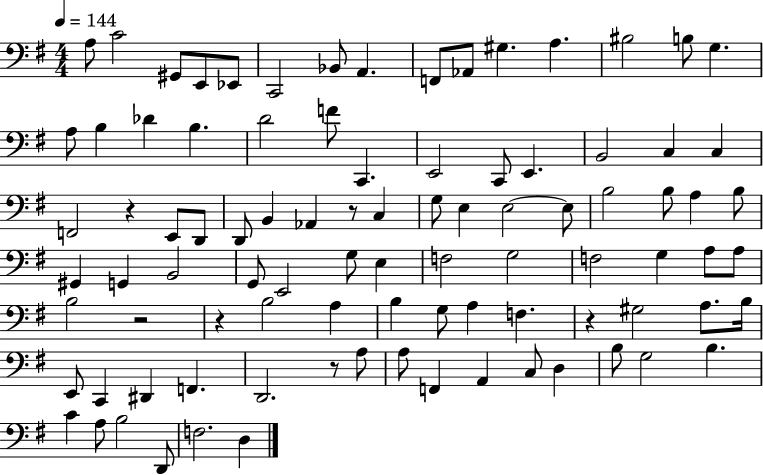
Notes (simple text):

A3/e C4/h G#2/e E2/e Eb2/e C2/h Bb2/e A2/q. F2/e Ab2/e G#3/q. A3/q. B#3/h B3/e G3/q. A3/e B3/q Db4/q B3/q. D4/h F4/e C2/q. E2/h C2/e E2/q. B2/h C3/q C3/q F2/h R/q E2/e D2/e D2/e B2/q Ab2/q R/e C3/q G3/e E3/q E3/h E3/e B3/h B3/e A3/q B3/e G#2/q G2/q B2/h G2/e E2/h G3/e E3/q F3/h G3/h F3/h G3/q A3/e A3/e B3/h R/h R/q B3/h A3/q B3/q G3/e A3/q F3/q. R/q G#3/h A3/e. B3/s E2/e C2/q D#2/q F2/q. D2/h. R/e A3/e A3/e F2/q A2/q C3/e D3/q B3/e G3/h B3/q. C4/q A3/e B3/h D2/e F3/h. D3/q